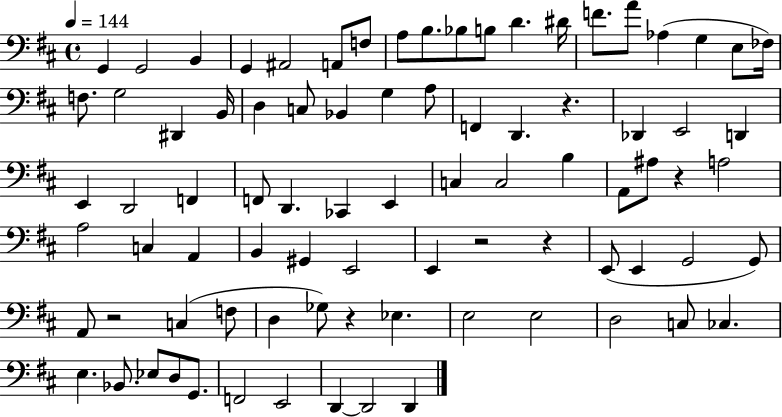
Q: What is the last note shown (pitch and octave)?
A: D2